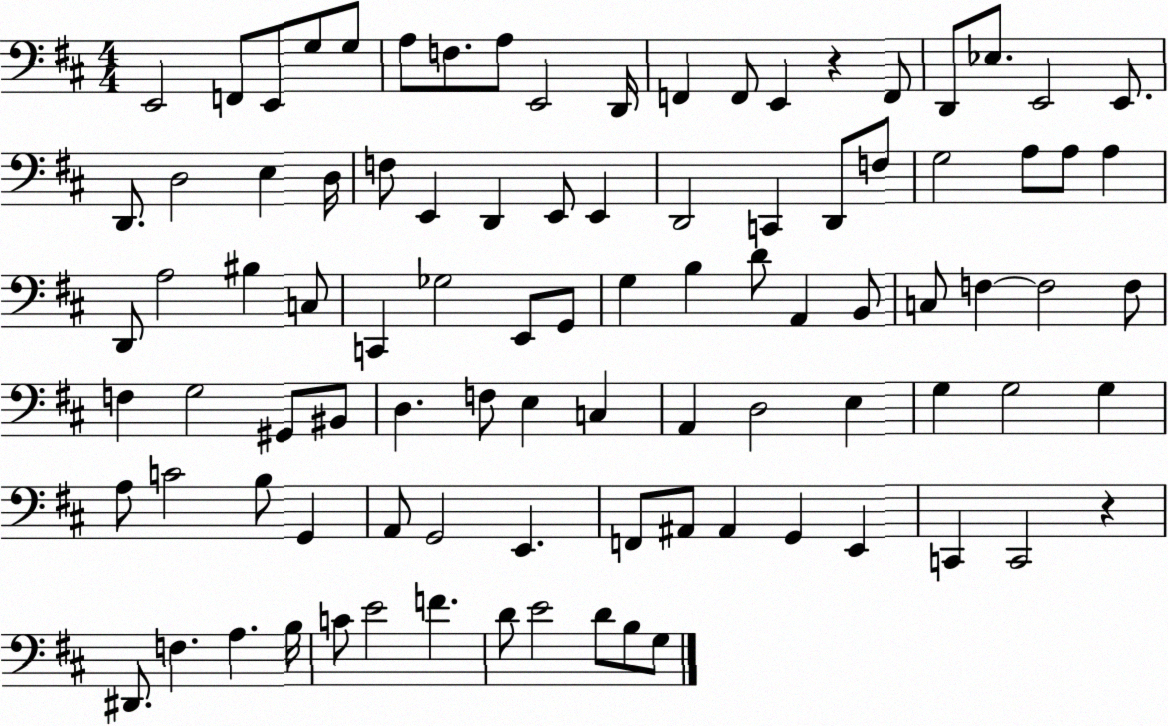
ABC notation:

X:1
T:
M:4/4
L:1/8
K:D clef=bass
E,,4 =F,, E,, G, G, | A, =F,3/2 A, E,,4 D,,/2 | =F,,2 =F,, E,,2 z2 =F,, | D,, _E,3/2 =E,,4 =E,,3/2 |
D,,3/2 D,4 E,2 D,/2 | =F, E,,2 D,,2 E,, E,,2 | D,,4 =C,,2 D,, =F, | G,4 A, A, A,2 |
D,, A,4 ^B,2 =C, | =C,,2 _G,4 E,, =G,, | G,2 B,2 D A,,2 B,, | =C, =F,2- =F,4 =F, |
=F,2 G,4 ^G,, ^B,, | D,3 =F, E,2 =C,2 | A,,2 D,4 E,2 | G,2 G,4 G,2 |
A, =C4 B, G,,2 | A,, G,,4 E,,3 | =F,, ^A,, ^A,,2 G,,2 E,,2 | =C,,2 =C,,4 z2 |
^D,,3/2 =F,3 A,3 B,/2 | =C E4 =F3 | D E4 D B, G, |]